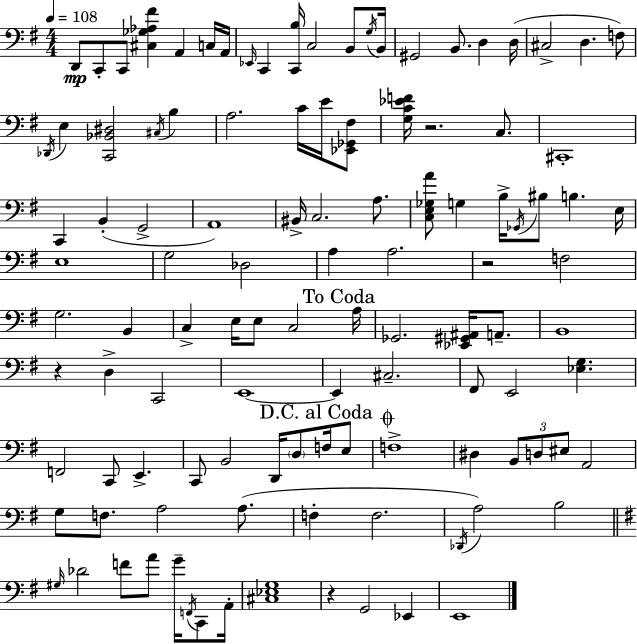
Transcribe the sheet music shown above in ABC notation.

X:1
T:
M:4/4
L:1/8
Q:1/4=108
K:Em clef=bass
!mp!D,, .C,, C,, [^C,_G,_A,F]2 =A,,2 =C,/2 =A,,/2 | {_E,,/2} C,,2 [C,,B,]/2 C,4 B,, {/G,/2} B,,/2 | ^G,,4 B,,3/2 D,2 (D,/2 | !accent!^C,4 D,3 =F,) |
{/_D,,/2} E,2 [C,,_B,,^D,]4 {/^C,/2} =B,2 | A,6 C/2 E/2 [_E,,_G,,F,] | [G,C_E=F]/2 z6 C,3/2 | .^C,,8 |
C,,2 (.B,,2 !accent!G,,4 | A,,8) | !accent!^B,,/2 C,6 A,3/2 | [C,E,_G,A] =G,2 !accent!B,/2 {/_G,,/2} ^B, =B,3 E,/2 |
E,8 | G,4 _D,4 | A,2 A,6 | z4 =F,4 |
G,6 B,,2 | !accent!C,2 E,/2 E, C,4 A,/2 "^To Coda"| _G,,6 [_E,,^G,,^A,,]/2 !tenuto!=A,,3/2 | B,,8 |
z2 !accent!D,2 C,,4 | E,,8- | E,,2 !tenuto!^C,6 | F,, E,,4 [_E,G,]3 |
=F,,4 C,, !accent!E,,3 | C,, B,,4 D,,/2 D, =F,/2 E, "^D.C. al Coda"| !coda!!accent!=F,8 | ^D,2 (3B,, =D, ^E, A,,4 |
G, =F,3/2 A,4 (A,3/2 | .=F,2 =F,6 | {/_D,,/2} A,4) B,4 ||
K:G clef=bass
{^G,/2} _D4 =F A !tenuto!=G/2 {/=F,,/2} C,, .A,,/2 | [^C,_E,G,]8 | z2 G,,4 _E,,2 | E,,8 |]